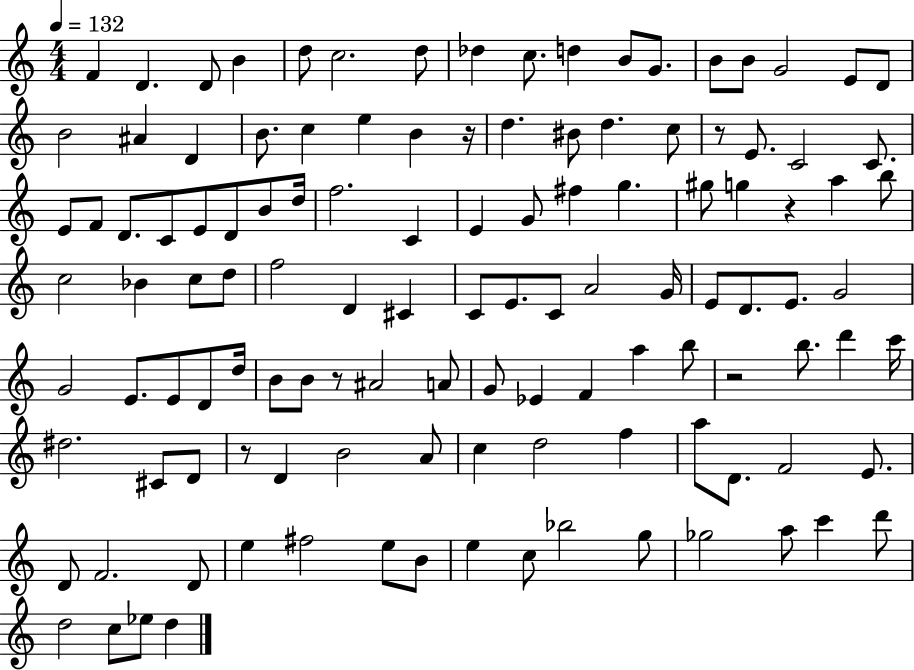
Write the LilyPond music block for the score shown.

{
  \clef treble
  \numericTimeSignature
  \time 4/4
  \key c \major
  \tempo 4 = 132
  f'4 d'4. d'8 b'4 | d''8 c''2. d''8 | des''4 c''8. d''4 b'8 g'8. | b'8 b'8 g'2 e'8 d'8 | \break b'2 ais'4 d'4 | b'8. c''4 e''4 b'4 r16 | d''4. bis'8 d''4. c''8 | r8 e'8. c'2 c'8. | \break e'8 f'8 d'8. c'8 e'8 d'8 b'8 d''16 | f''2. c'4 | e'4 g'8 fis''4 g''4. | gis''8 g''4 r4 a''4 b''8 | \break c''2 bes'4 c''8 d''8 | f''2 d'4 cis'4 | c'8 e'8. c'8 a'2 g'16 | e'8 d'8. e'8. g'2 | \break g'2 e'8. e'8 d'8 d''16 | b'8 b'8 r8 ais'2 a'8 | g'8 ees'4 f'4 a''4 b''8 | r2 b''8. d'''4 c'''16 | \break dis''2. cis'8 d'8 | r8 d'4 b'2 a'8 | c''4 d''2 f''4 | a''8 d'8. f'2 e'8. | \break d'8 f'2. d'8 | e''4 fis''2 e''8 b'8 | e''4 c''8 bes''2 g''8 | ges''2 a''8 c'''4 d'''8 | \break d''2 c''8 ees''8 d''4 | \bar "|."
}